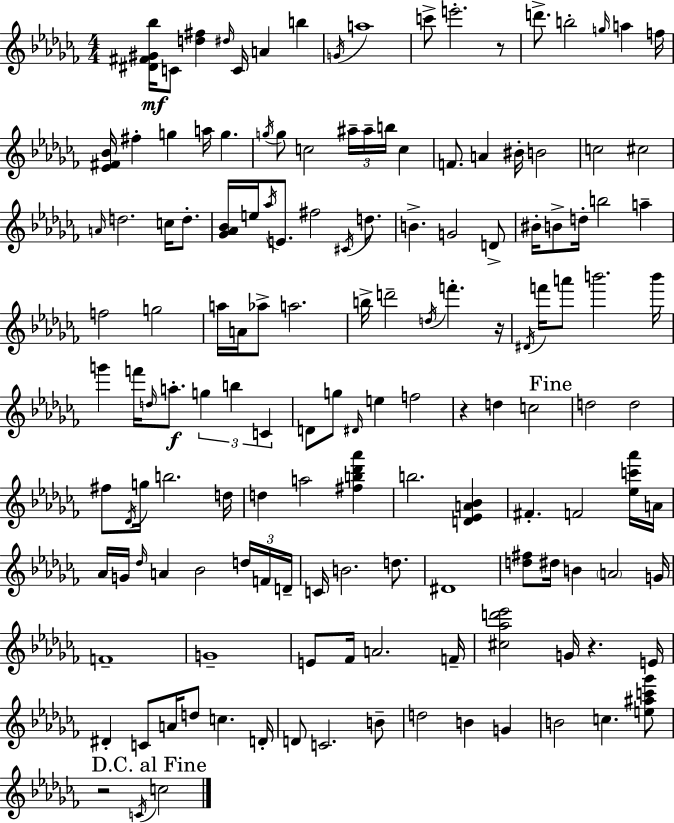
{
  \clef treble
  \numericTimeSignature
  \time 4/4
  \key aes \minor
  <dis' fis' gis' bes''>16\mf c'8 <d'' fis''>4 \grace { dis''16 } c'16 a'4 b''4 | \acciaccatura { g'16 } a''1 | c'''8-> e'''2.-. r8 | d'''8.-> b''2-. \grace { g''16 } a''4 f''16 | \break <ees' fis' bes'>16 fis''4-. g''4 a''16 g''4. | \acciaccatura { g''16 } g''8 c''2 \tuplet 3/2 { ais''16-- ais''16-- b''16 } c''4 | f'8. a'4 bis'16-. b'2 | c''2 cis''2 | \break \grace { a'16 } d''2. c''16 d''8.-. | <ges' aes' bes'>16 e''16 \acciaccatura { aes''16 } e'8. fis''2 \acciaccatura { cis'16 } d''8. | b'4.-> g'2 d'8-> | bis'16-. b'8-> d''16-. b''2 a''4-- | \break f''2 g''2 | a''16 a'16 aes''8-> a''2. | b''16-> d'''2-- \acciaccatura { d''16 } f'''4.-. r16 | \acciaccatura { dis'16 } f'''16 a'''8 b'''2. b'''16 | \break g'''4 f'''16 \grace { d''16 } a''8.-.\f \tuplet 3/2 { g''4 b''4 c'4 } | d'8 g''8 \grace { dis'16 } e''4 f''2 | r4 d''4 c''2 | \once \override Score.RehearsalMark.break-visibility = #begin-of-line-invisible \once \override Score.RehearsalMark.self-alignment-X = #RIGHT \mark "Fine" d''2 d''2 | \break fis''8 \acciaccatura { des'16 } g''16 b''2. d''16 | d''4 a''2 <fis'' b'' des''' aes'''>4 | b''2. <d' ees' a' bes'>4 | fis'4.-. f'2 <ees'' c''' aes'''>16 a'16 | \break aes'16 g'16 \grace { des''16 } a'4 bes'2 \tuplet 3/2 { d''16 f'16 d'16-- } | c'16 b'2. d''8. | dis'1 | <d'' fis''>8 dis''16 b'4 \parenthesize a'2 g'16 | \break f'1-- | g'1-- | e'8 fes'16 a'2. f'16-- | <cis'' aes'' d''' ees'''>2 g'16 r4. e'16 | \break dis'4-. c'8 a'16 d''8 c''4. d'16-. | d'8 c'2. b'8-- | d''2 b'4 g'4 | b'2 c''4. <e'' ais'' c''' ges'''>8 | \break r2 \acciaccatura { c'16 } c''2 | \once \override Score.RehearsalMark.break-visibility = #begin-of-line-invisible \once \override Score.RehearsalMark.self-alignment-X = #RIGHT \mark "D.C. al Fine" \bar "|."
}